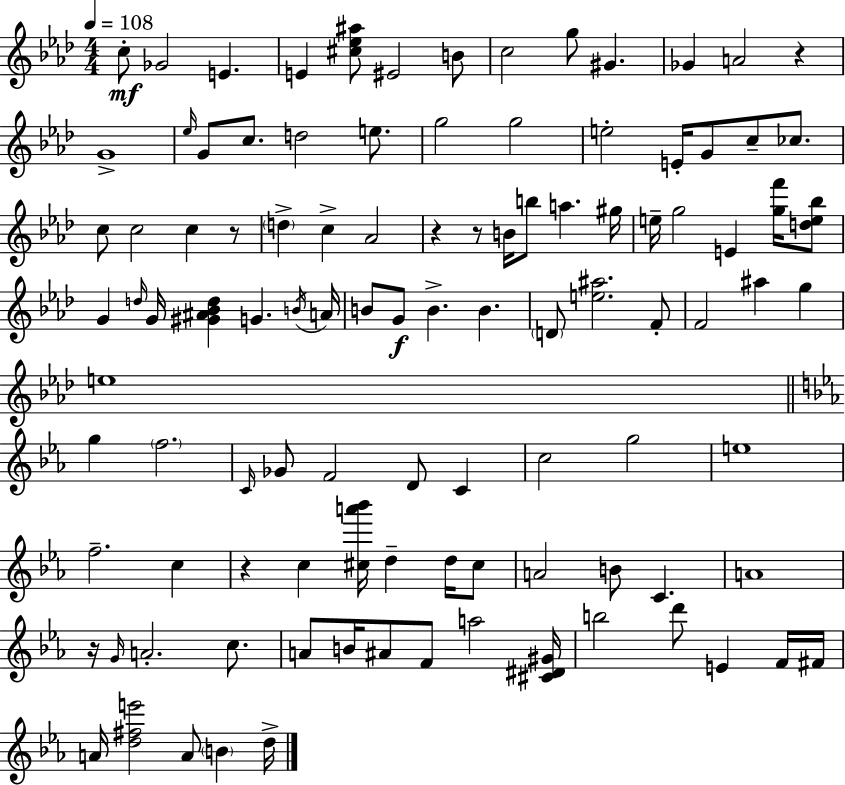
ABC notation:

X:1
T:
M:4/4
L:1/8
Q:1/4=108
K:Fm
!mf!.c _G4 =E3 | =E2 [^c_e^a] ^E4 =B | c4 g ^G3 | _G2 =A4 z2 |
!accent!G8 | {e/2} G c3/2 =d4 =e3/2 | g4 g4 | .=e4 .=E/2 G !tenuto!c _c3/2 |
c c4 c2 z | !accent!=d2 !accent!c2 A4 | z2 z =B/2 =b =a3 ^g/2 | !tenuto!=e/2 g4 =E2 [gf']/2 [=d=eb] |
G2 {=d/2} G/2 [^G^AB=d]2 =G3 {/=B/2} =A/2 | =B !f!G !accent!=B3 =B3 | =D [=e^a]6 .F | F4 ^a2 g2 |
=e8 ||
K:Cm
g2 f6 | {C/2} _G F4 D C2 | c4 g4 | =e8 |
!tenuto!f6 c2 | z2 c2 [^c=a'b']/2 !tenuto!d2 d/2 ^c | =A4 =B C3 | =A8 |
z/2 {G/2} .=A6 c3/2 | =A =B/2 ^A F =a4 [^C^D^G]/2 | =b4 d' =E2 F/2 ^F/2 | =A/2 [d^f=e']4 =A =B2 !accent!d/2 |]